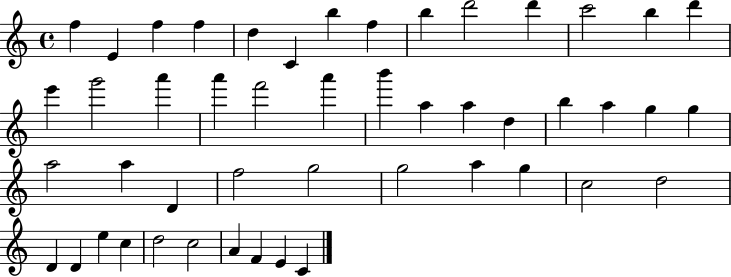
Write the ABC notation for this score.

X:1
T:
M:C
L:1/8
K:C
f2 E2 f2 f2 | d2 C2 b2 f2 | b2 d'4 d'2 | c'4 b2 d'2 |
e'2 g'4 a'2 | a'2 f'4 a'2 | b'2 a2 a2 d2 | b2 a2 g2 g2 |
a4 a2 D2 | f4 g4 | g4 a2 g2 | c4 d4 |
D2 D2 e2 c2 | d4 c4 | A2 F2 E2 C2 |]